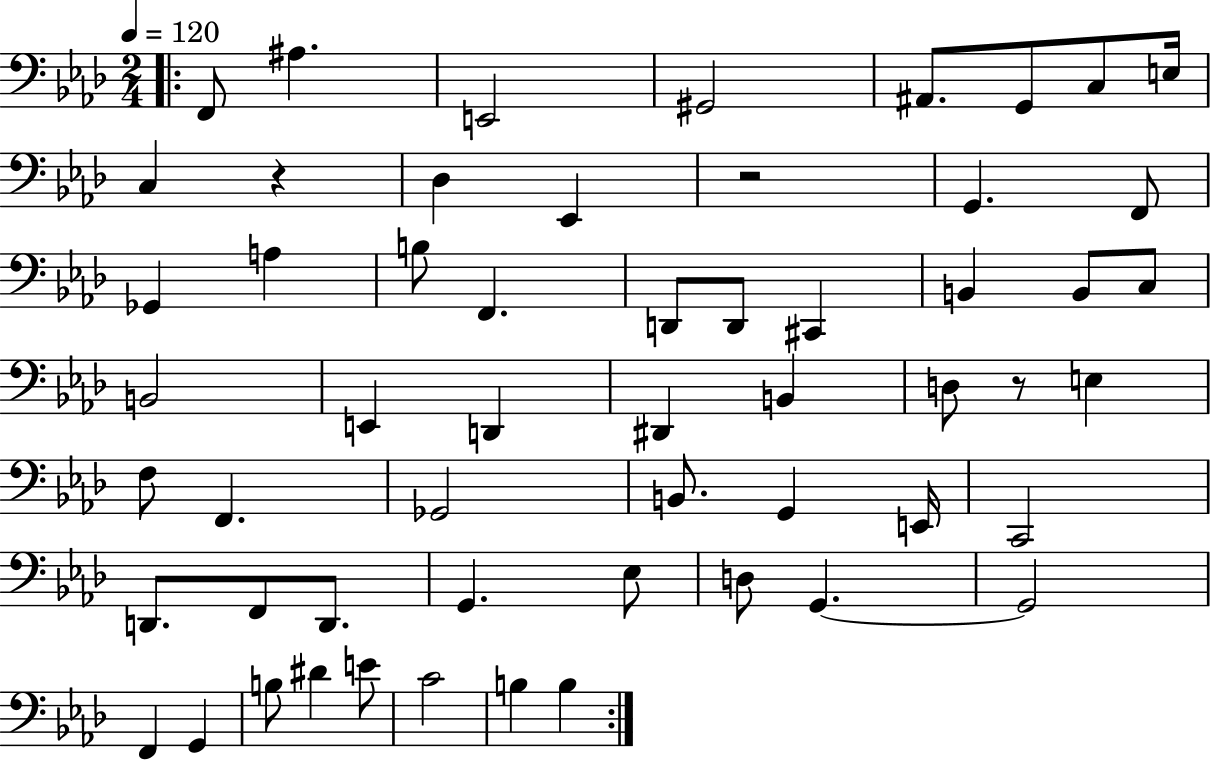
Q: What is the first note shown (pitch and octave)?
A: F2